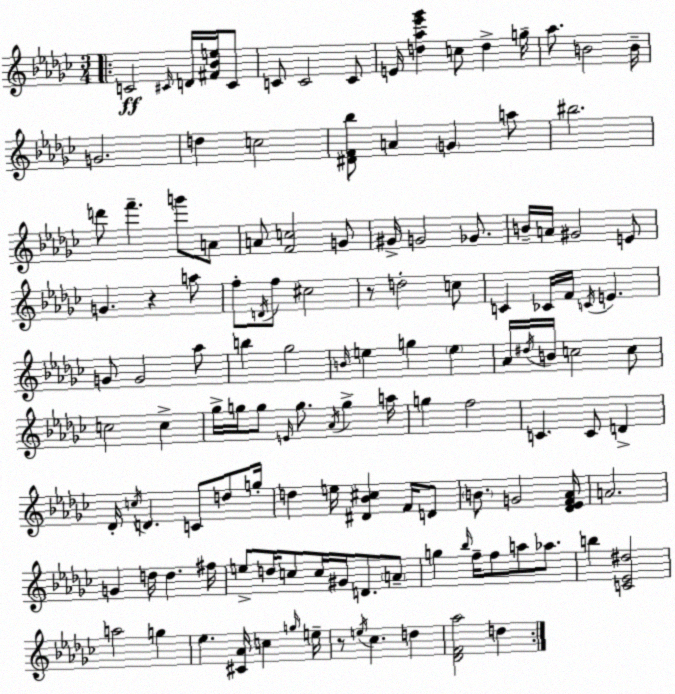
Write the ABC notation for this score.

X:1
T:
M:3/4
L:1/8
K:Ebm
|: !ff!=C4 {^C/2} =D/2 [^FB=e]/2 ^C | =C =C4 =C | =E/2 [=da_e'g']2 =c !accent!=d2 !tenuto!=g/2 | a3/2 =B4 !tenuto!=B/2 |
=G6 | =d2 =c4 | [^DFb] =A2 =G2 =a | ^b6 |
=d' !tenuto!f'3 =g' =A | =A [F=c]4 =G | !accent!^G/2 =G4 _G3/2 | !tenuto!=B/2 =A/2 ^G4 =E |
=G3 z2 =a | .f {/=D/2} f ^c4 | z .=d4 =c | =C2 _C/2 F/2 {/=C/2} =E3 |
=G =G4 a | =b2 g4 | {=B/2} =e2 =g2 =e2 | A/2 {/^d/2} =B/2 =c4 =c |
=c4 !accent!=c2 | !accent!g/2 =g/2 =g {=E/2} =g3/2 {/A/2} !accent!=g2 =a/2 | =g2 f4 | =C3 =C !accent!=D2 |
.D/2 {/=c/2} =D3 =C =d .=g/2 | =d2 =e/2 [^DB^c]2 F/2 =D | =B3/2 =G4 [DEFA]/2 | =A6 |
=G2 =d/2 =d3 ^f/2 | !accent!=e =d/2 =c =c/2 ^G/2 =D3/2 !tenuto!=A | =g2 {b/2} !tenuto!f/2 f =a _a3/2 | =b2 [=CE^d]4 |
=a4 =g2 | e3 [^CA]/2 =c2 {=g/2} !tenuto!=e/2 | z {/=e/2} c3 =d2 | [DFa]4 =d2 :|